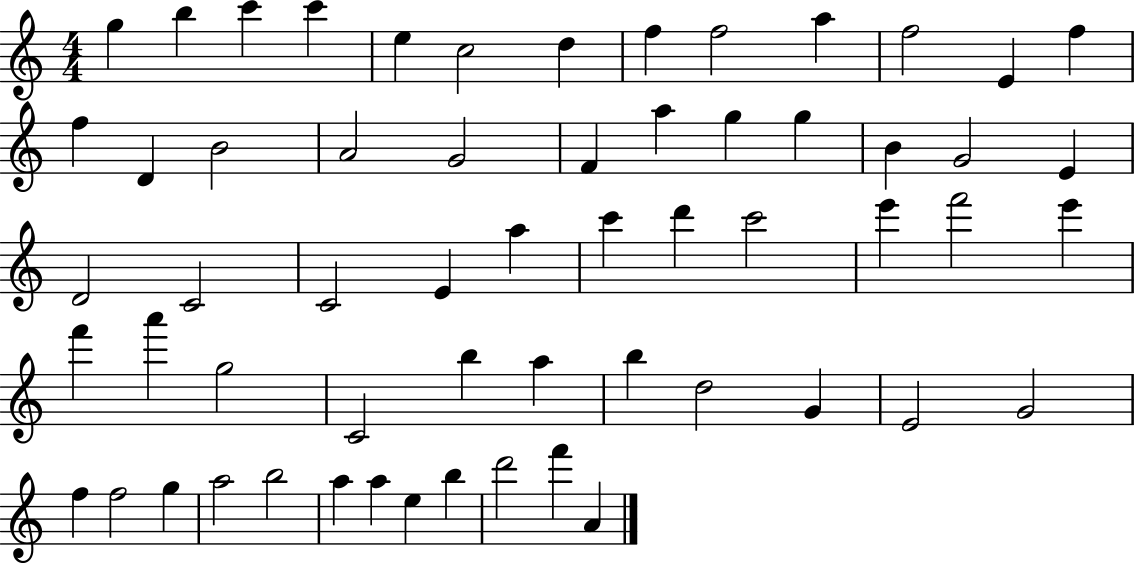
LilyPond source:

{
  \clef treble
  \numericTimeSignature
  \time 4/4
  \key c \major
  g''4 b''4 c'''4 c'''4 | e''4 c''2 d''4 | f''4 f''2 a''4 | f''2 e'4 f''4 | \break f''4 d'4 b'2 | a'2 g'2 | f'4 a''4 g''4 g''4 | b'4 g'2 e'4 | \break d'2 c'2 | c'2 e'4 a''4 | c'''4 d'''4 c'''2 | e'''4 f'''2 e'''4 | \break f'''4 a'''4 g''2 | c'2 b''4 a''4 | b''4 d''2 g'4 | e'2 g'2 | \break f''4 f''2 g''4 | a''2 b''2 | a''4 a''4 e''4 b''4 | d'''2 f'''4 a'4 | \break \bar "|."
}